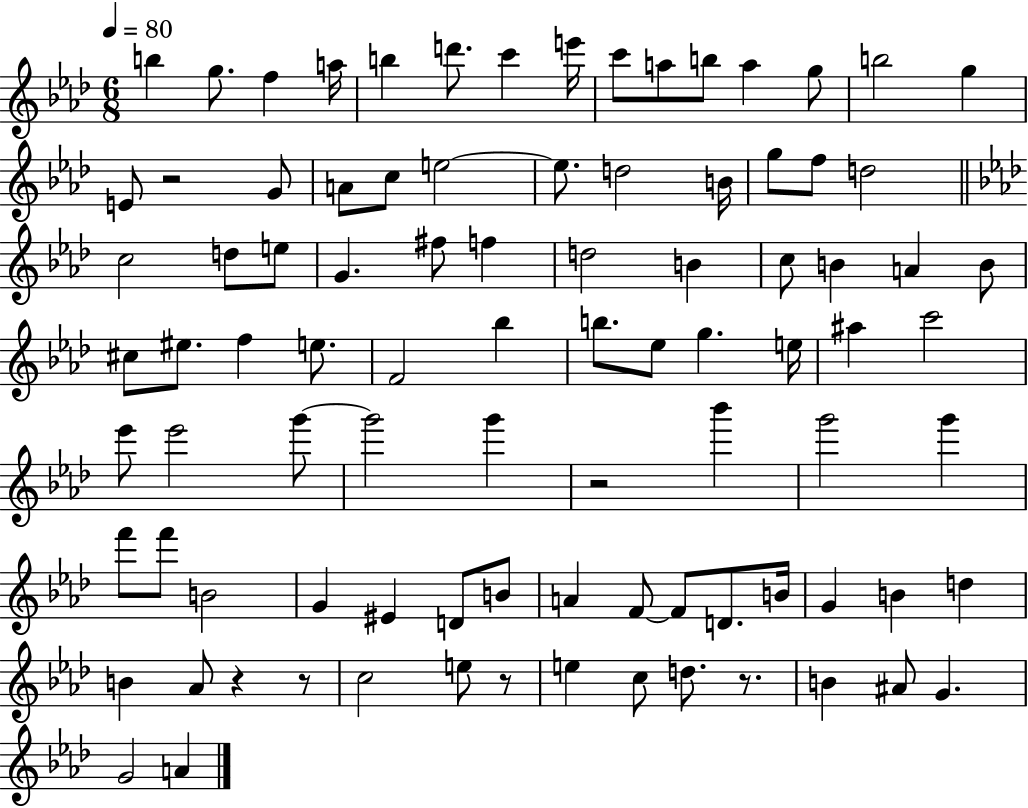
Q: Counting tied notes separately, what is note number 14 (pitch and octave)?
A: B5